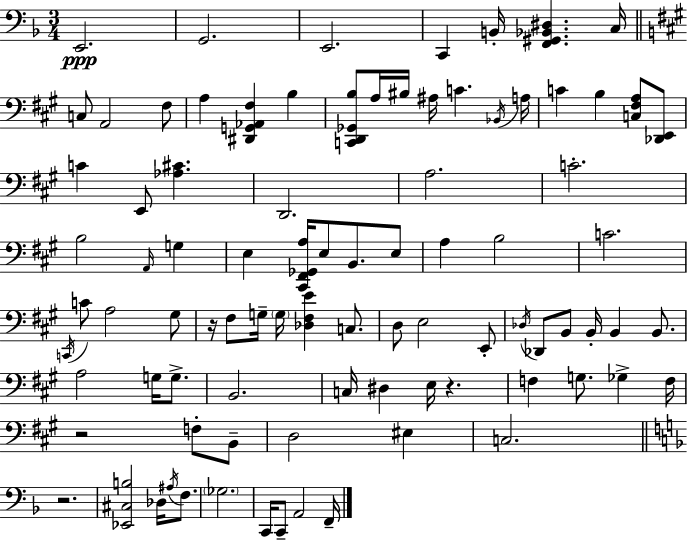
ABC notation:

X:1
T:
M:3/4
L:1/8
K:F clef=bass
!ppp!E,,6 | G,,6 | E,,6 | C,,2 .=B,,/2 [F,,^G,,_B,,^D,]3 C,/2 ||
K:A clef=bass
=C, A,,4 F, | A,2 [^D,,=G,,_A,,F,]2 B,2 | [=C,,D,,_G,,B,] A,/2 ^B,/2 ^A,/2 =C3 {/_B,,/2} =A,/2 | =C2 B,2 [=C,F,A,] [_D,,E,,] |
=C2 E,, [_A,^C]3 | D,,6 | A,6 | .=C6 |
B,4 {A,,/2} =G,2 | E,2 [C,,F,,_G,,A,]/2 E, B,,3/2 E, | A,2 B,4 | =C6 |
{/=C,,/2} =C A,4 G, | z/2 F, !tenuto!=G,/2 =G,/2 [_D,F,E]2 =C,3/2 | D, E,4 .E,, | {/_D,/2} _D,, B,, .B,,/2 B,,2 B,,3/2 |
A,4 =G,/2 !accent!=G,3/2 | B,,6 | =C,/2 ^D,2 E,/2 z3 | =F,2 =G,3/2 !accent!_G,2 =F,/2 |
z4 .=F, !tenuto!B,, | D,4 ^E,2 | =C,6 ||
K:F clef=bass
z6 | [_E,,^C,=B,]4 _D,/2 {/^A,/2} F,3/2 | _G,6 | C,,/2 !tenuto!C,, A,,4 !tenuto!F,,/2 |]